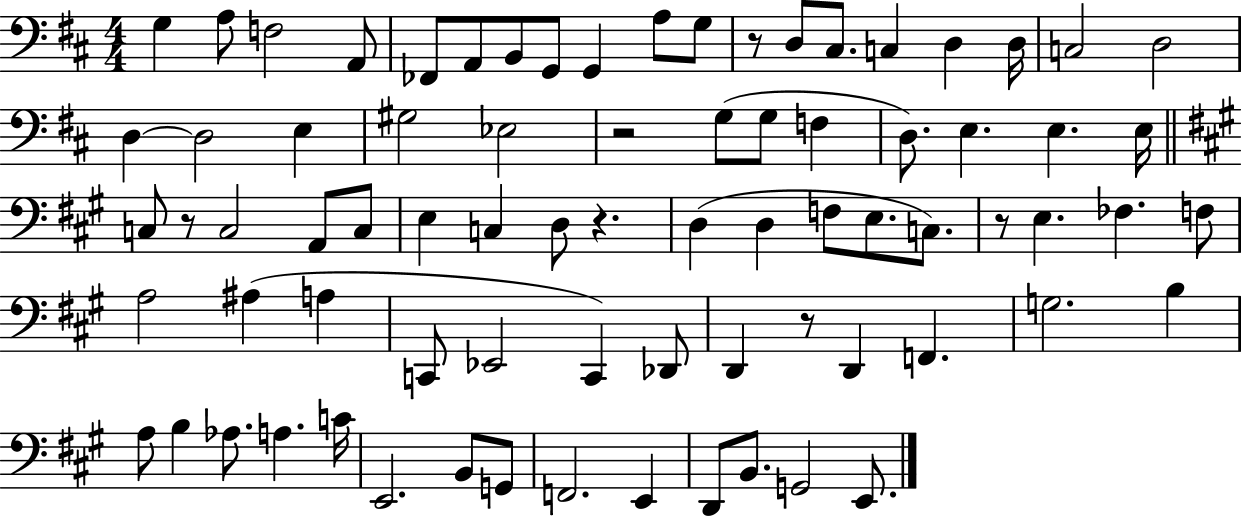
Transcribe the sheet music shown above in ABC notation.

X:1
T:
M:4/4
L:1/8
K:D clef=bass
G,2 A, =F,4 A,, | _F,, A,, B,, G,, G,,2 A, G, | z D, C,3/2 =C,2 D,2 D,/2 | =C,4 D,4 |
D,2- D,4 E,2 | ^G,4 _E,4 | z4 (G, G, =F,2 | D,3/2) E,3 E,3 E,/2 ||
K:A clef=bass
=C, z =C,4 A,, =C, | E,2 =C,2 D, z3 | (D,2 D,2 =F, E,3/2 =C,3/2) | z E,3 _F,3 =F, |
A,4 (^A,2 =A,2 | =C,, _E,,4 =C,,2) _D,, | D,,2 z D,,2 =F,,3 | =G,6 B,2 |
A, B,2 _A,3/2 =A,3 =C/2 | E,,6 B,, =G,, | =F,,6 E,,2 | D,, B,,3/2 =G,,4 E,,3/2 |]